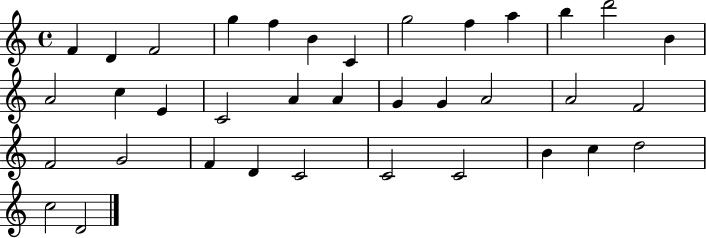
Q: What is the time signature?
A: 4/4